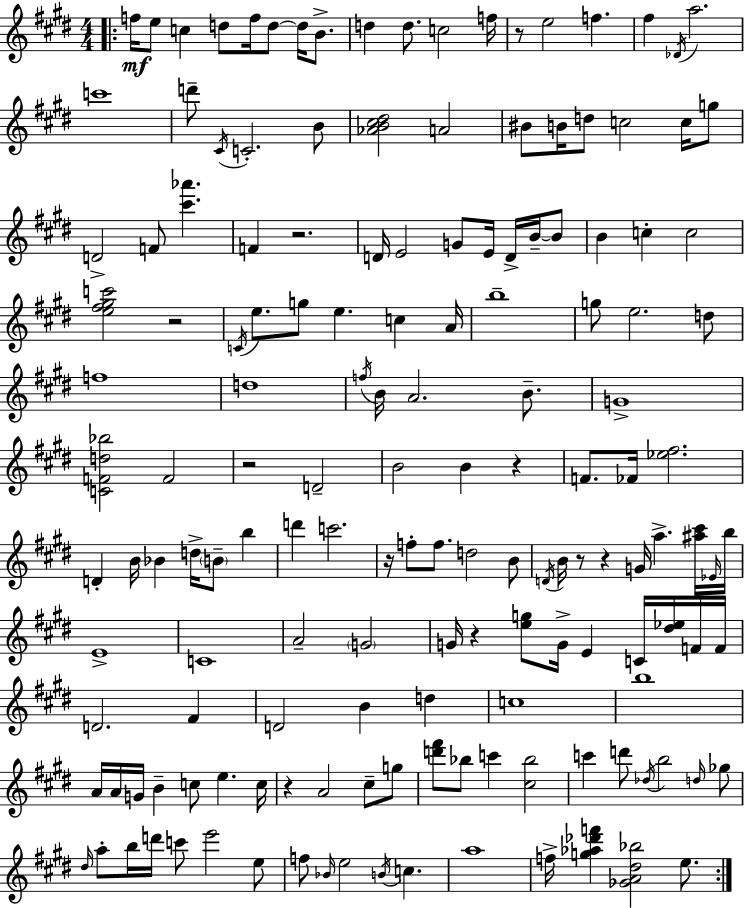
{
  \clef treble
  \numericTimeSignature
  \time 4/4
  \key e \major
  \repeat volta 2 { \bar ".|:" f''16\mf e''8 c''4 d''8 f''16 d''8~ d''16 b'8.-> | d''4 d''8. c''2 f''16 | r8 e''2 f''4. | fis''4 \acciaccatura { des'16 } a''2. | \break c'''1 | d'''8-- \acciaccatura { cis'16 } c'2.-. b'8 | <aes' b' cis'' dis''>2 a'2 | bis'8 b'16 d''8 c''2 c''16 g''8 | \break d'2-> f'8 <cis''' aes'''>4. | f'4 r2. | d'16 e'2 g'8 e'16 d'16-> b'16--~ b'8 | b'4 c''4-. c''2 | \break <e'' fis'' gis'' c'''>2 r2 | \acciaccatura { c'16 } e''8. g''8 e''4. c''4 a'16 | b''1-- | g''8 e''2. d''8 | \break f''1 | d''1 | \acciaccatura { f''16 } b'16 a'2. b'8.-- | g'1-> | \break <c' f' d'' bes''>2 f'2 | r2 d'2-- | b'2 b'4 r4 | f'8. fes'16 <ees'' fis''>2. | \break d'4-. b'16 bes'4 d''16-> \parenthesize b'8-- b''4 | d'''4 c'''2. | r16 f''8-. f''8. d''2 b'8 | \acciaccatura { d'16 } b'16 r8 r4 g'16 a''4.-> <ais'' cis'''>16 \grace { ees'16 } b''16 | \break e'1-> | c'1 | a'2-- \parenthesize g'2 | g'16 r4 <e'' g''>8 g'16-> e'4 c'16 <dis'' ees''>16 f'16 f'16 | \break d'2. fis'4 | d'2 b'4 d''4 | c''1 | b''1 | \break a'16 a'16 g'16 b'4-- c''8 e''4. c''16 | r4 a'2 cis''8-- g''8 | <d''' fis'''>8 bes''8 c'''4 <cis'' bes''>2 | c'''4 d'''8 \acciaccatura { des''16 } b''2 \grace { d''16 } ges''8 | \break \grace { dis''16 } a''8-. b''16 d'''16 c'''8 e'''2 e''8 | f''8 \grace { bes'16 } e''2 \acciaccatura { b'16 } c''4. | a''1 | f''16-> <g'' aes'' des''' f'''>4 <ges' a' dis'' bes''>2 e''8. | \break }
}